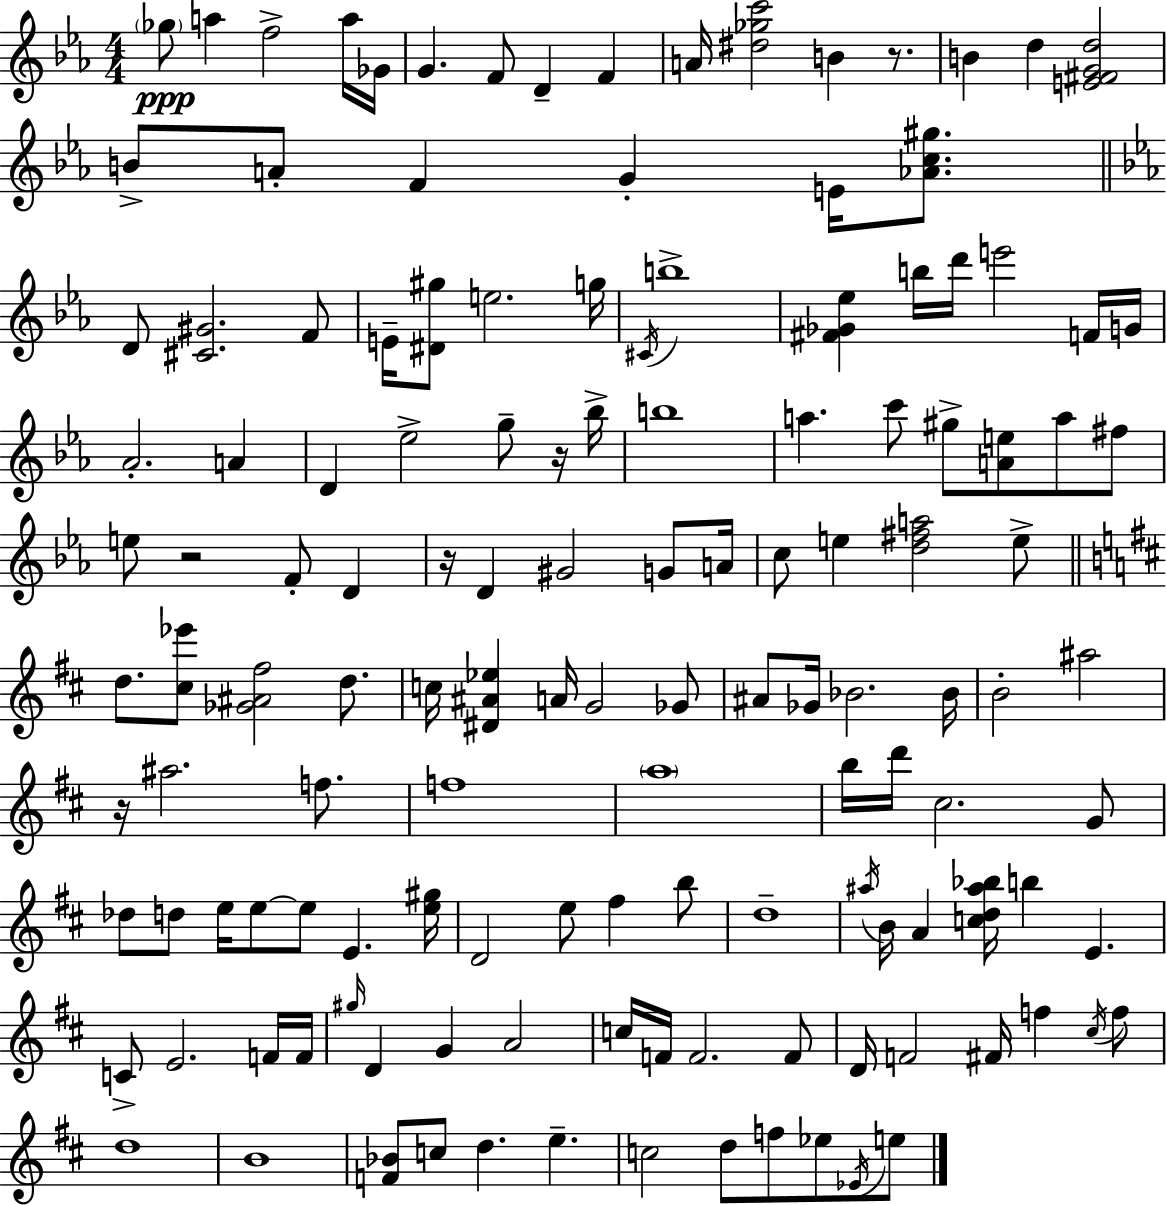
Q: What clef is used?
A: treble